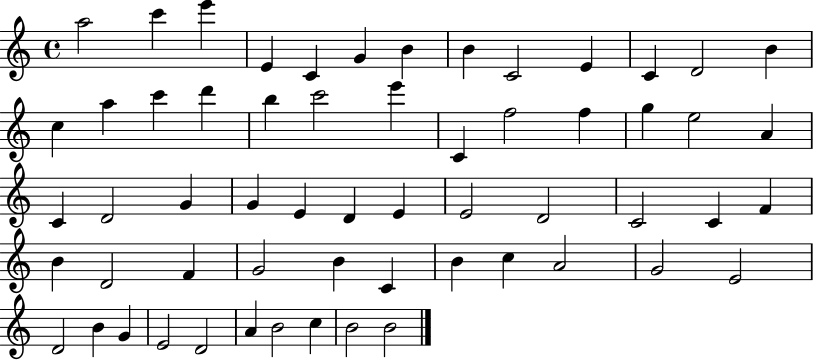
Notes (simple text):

A5/h C6/q E6/q E4/q C4/q G4/q B4/q B4/q C4/h E4/q C4/q D4/h B4/q C5/q A5/q C6/q D6/q B5/q C6/h E6/q C4/q F5/h F5/q G5/q E5/h A4/q C4/q D4/h G4/q G4/q E4/q D4/q E4/q E4/h D4/h C4/h C4/q F4/q B4/q D4/h F4/q G4/h B4/q C4/q B4/q C5/q A4/h G4/h E4/h D4/h B4/q G4/q E4/h D4/h A4/q B4/h C5/q B4/h B4/h